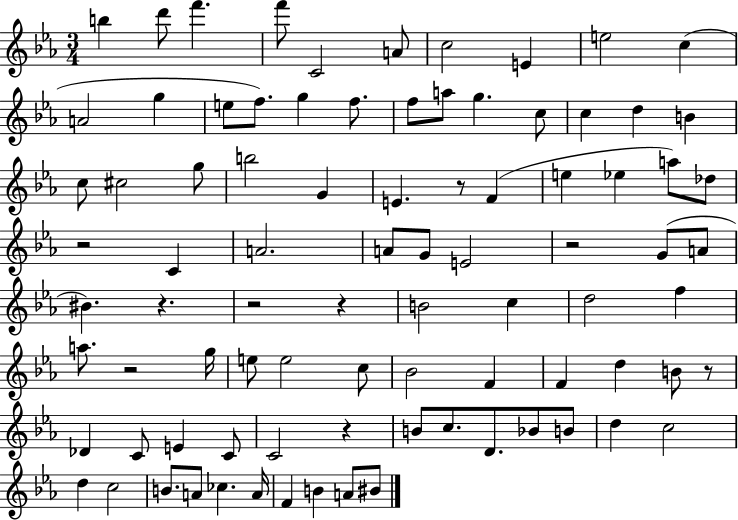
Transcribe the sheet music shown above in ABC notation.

X:1
T:
M:3/4
L:1/8
K:Eb
=b2 d' f'3 | f' C4 =A | c4 =E2 | =e4 (c2 |
=A4 g2 | =e f3/2) g2 f3/2 | f =a g3 c | c2 d2 =B2 |
c ^c4 g | =b4 G2 | =E3 z (F2 | =e2 _e2 =a) _d |
z4 C2 | =A6 | =A G =E4 | z4 (G =A |
^B3) z3 | z4 z2 | =B4 c2 | d4 f2 |
=a3/2 z4 g/2 | =e =e4 c | B4 F2 | F2 d2 =B z |
_D2 C =E2 C | C4 z2 | =B c3/2 D3/2 _B =B | d2 c4 |
d2 c4 | =B3/2 =A _c3 =A/2 | F2 =B2 =A ^B |]